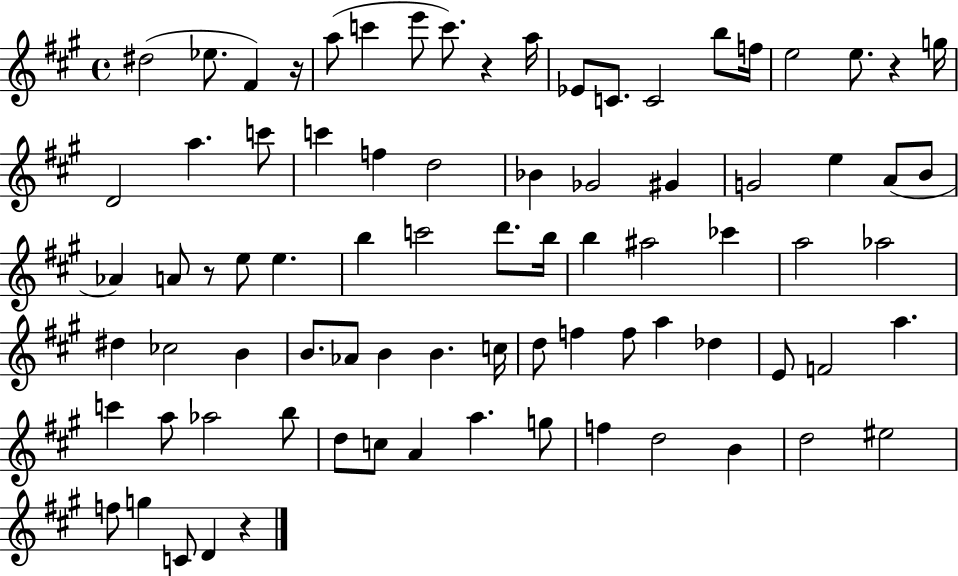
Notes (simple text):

D#5/h Eb5/e. F#4/q R/s A5/e C6/q E6/e C6/e. R/q A5/s Eb4/e C4/e. C4/h B5/e F5/s E5/h E5/e. R/q G5/s D4/h A5/q. C6/e C6/q F5/q D5/h Bb4/q Gb4/h G#4/q G4/h E5/q A4/e B4/e Ab4/q A4/e R/e E5/e E5/q. B5/q C6/h D6/e. B5/s B5/q A#5/h Cb6/q A5/h Ab5/h D#5/q Cb5/h B4/q B4/e. Ab4/e B4/q B4/q. C5/s D5/e F5/q F5/e A5/q Db5/q E4/e F4/h A5/q. C6/q A5/e Ab5/h B5/e D5/e C5/e A4/q A5/q. G5/e F5/q D5/h B4/q D5/h E#5/h F5/e G5/q C4/e D4/q R/q